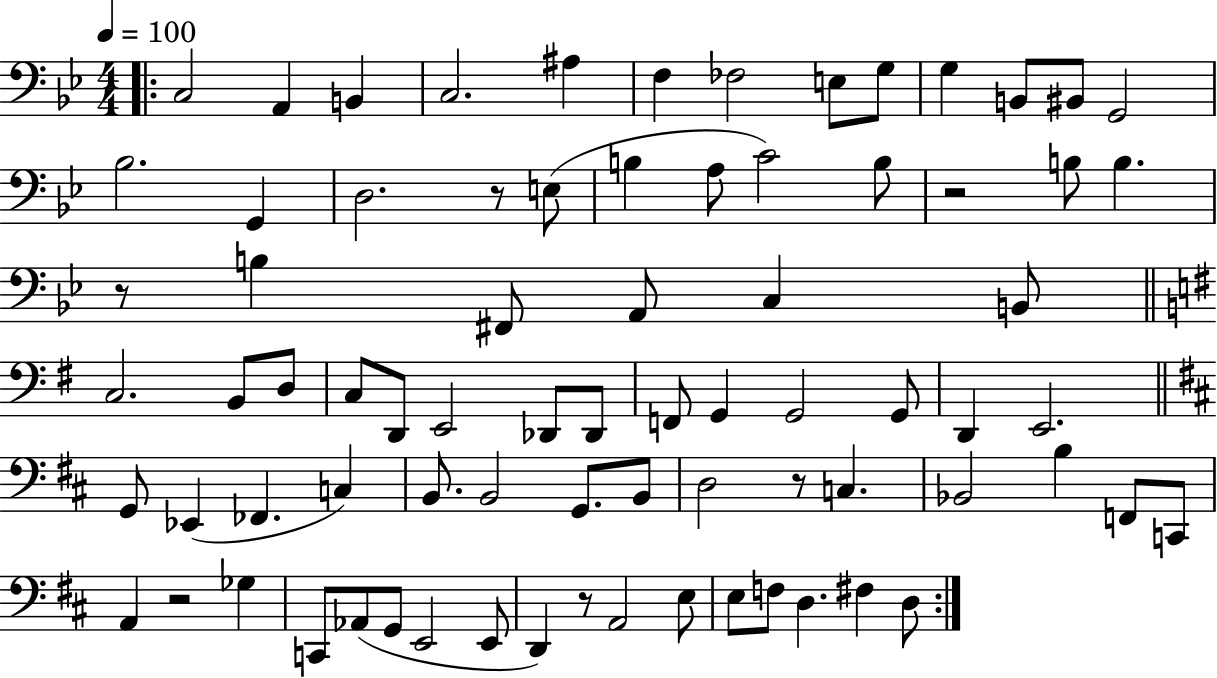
{
  \clef bass
  \numericTimeSignature
  \time 4/4
  \key bes \major
  \tempo 4 = 100
  \repeat volta 2 { \bar ".|:" c2 a,4 b,4 | c2. ais4 | f4 fes2 e8 g8 | g4 b,8 bis,8 g,2 | \break bes2. g,4 | d2. r8 e8( | b4 a8 c'2) b8 | r2 b8 b4. | \break r8 b4 fis,8 a,8 c4 b,8 | \bar "||" \break \key g \major c2. b,8 d8 | c8 d,8 e,2 des,8 des,8 | f,8 g,4 g,2 g,8 | d,4 e,2. | \break \bar "||" \break \key b \minor g,8 ees,4( fes,4. c4) | b,8. b,2 g,8. b,8 | d2 r8 c4. | bes,2 b4 f,8 c,8 | \break a,4 r2 ges4 | c,8 aes,8( g,8 e,2 e,8 | d,4) r8 a,2 e8 | e8 f8 d4. fis4 d8 | \break }
}